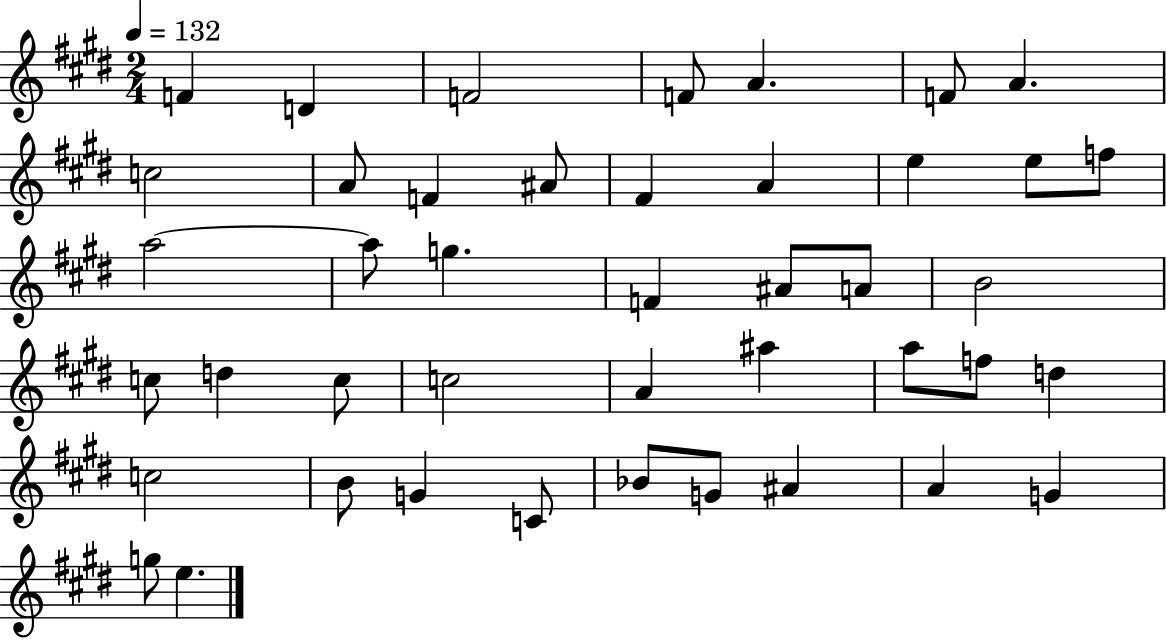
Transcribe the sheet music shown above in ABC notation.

X:1
T:
M:2/4
L:1/8
Q:1/4=132
K:E
=F2 =D2 | =F4 | =F A3 | =F A3 |
=c4 | A =F2 ^A | F2 A2 | e2 e =f |
a4- | a =g3 | =F2 ^A =A | B4 |
=c =d2 =c | =c4 | A2 ^a2 | a =f =d2 |
=c4 | B =G2 =C | _B =G ^A2 | A2 =G2 |
=g e3 |]